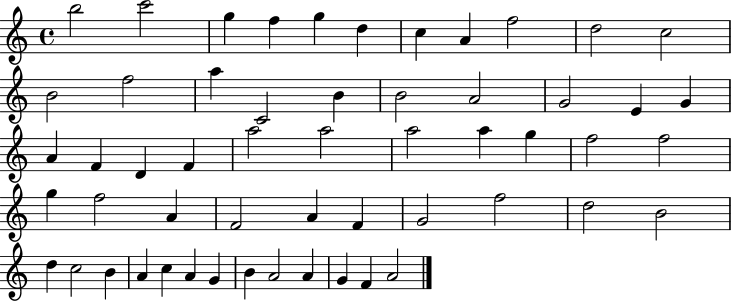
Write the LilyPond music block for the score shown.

{
  \clef treble
  \time 4/4
  \defaultTimeSignature
  \key c \major
  b''2 c'''2 | g''4 f''4 g''4 d''4 | c''4 a'4 f''2 | d''2 c''2 | \break b'2 f''2 | a''4 c'2 b'4 | b'2 a'2 | g'2 e'4 g'4 | \break a'4 f'4 d'4 f'4 | a''2 a''2 | a''2 a''4 g''4 | f''2 f''2 | \break g''4 f''2 a'4 | f'2 a'4 f'4 | g'2 f''2 | d''2 b'2 | \break d''4 c''2 b'4 | a'4 c''4 a'4 g'4 | b'4 a'2 a'4 | g'4 f'4 a'2 | \break \bar "|."
}